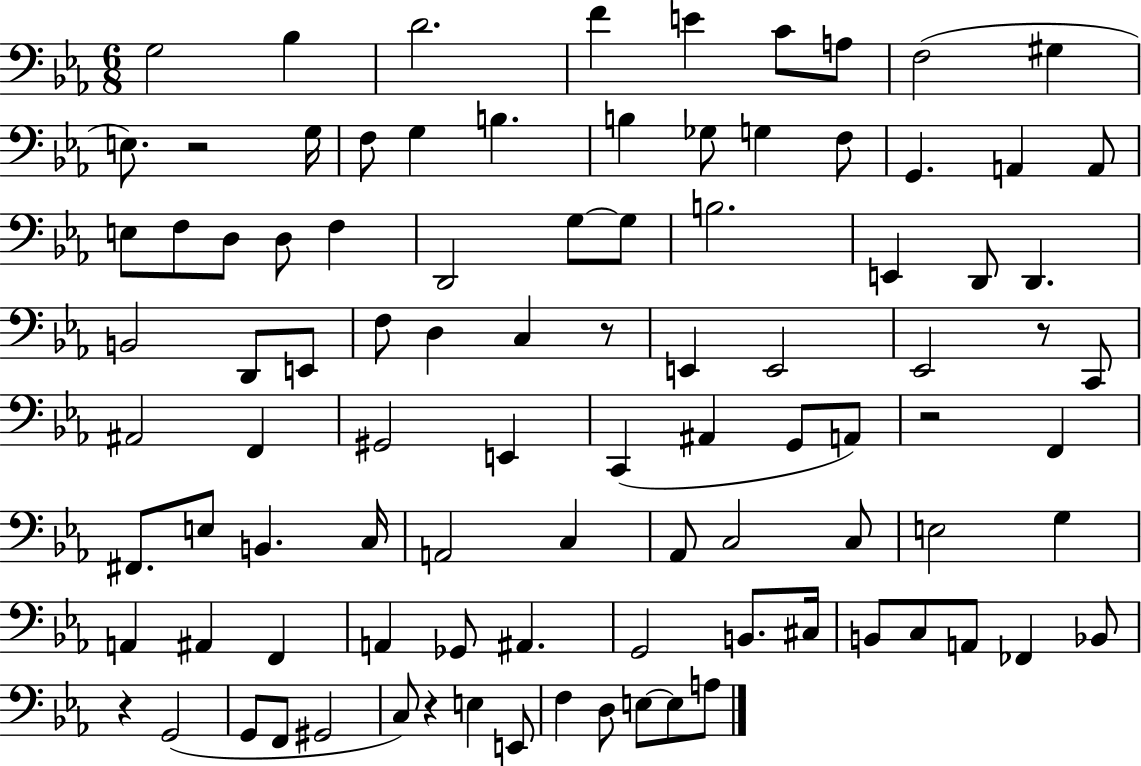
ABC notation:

X:1
T:
M:6/8
L:1/8
K:Eb clef=bass
G,4 B,2 | D6 | F2 =E2 C =A, | (F,4 ^G,2 |
=E,3/2) z4 G,/2 | F, G,2 =B,3 | =B,2 _G, =G,2 F, | G,,3 =A,,2 =A,, |
=E, F, D, D, F,2 | D,,4 G,- G, | =B,6 | =E,,2 D,, D,,3 |
=B,,4 D,, =E,, | F, D,2 C,2 z | =E,,2 =E,,4 | E,,4 z C,, |
^A,,4 F,,2 | ^G,,4 =E,,2 | (C,,2 ^A,,2 G,, =A,,) | z4 F,,2 |
^F,,3/2 =E, =B,,3 C,/2 | =A,,4 C,2 | A,, C,4 C, | =E,4 G,2 |
=A,,2 ^A,,2 F,,2 | =A,,2 _G,, ^A,,3 | G,,4 =B,,3/2 ^C,/2 | =B,, C, =A,, _F,,2 _B,, |
z2 (G,,4 | G,, F,, ^G,,4 | C,) z2 =E,2 =E,, | F,2 D, =E,- =E, =A, |]